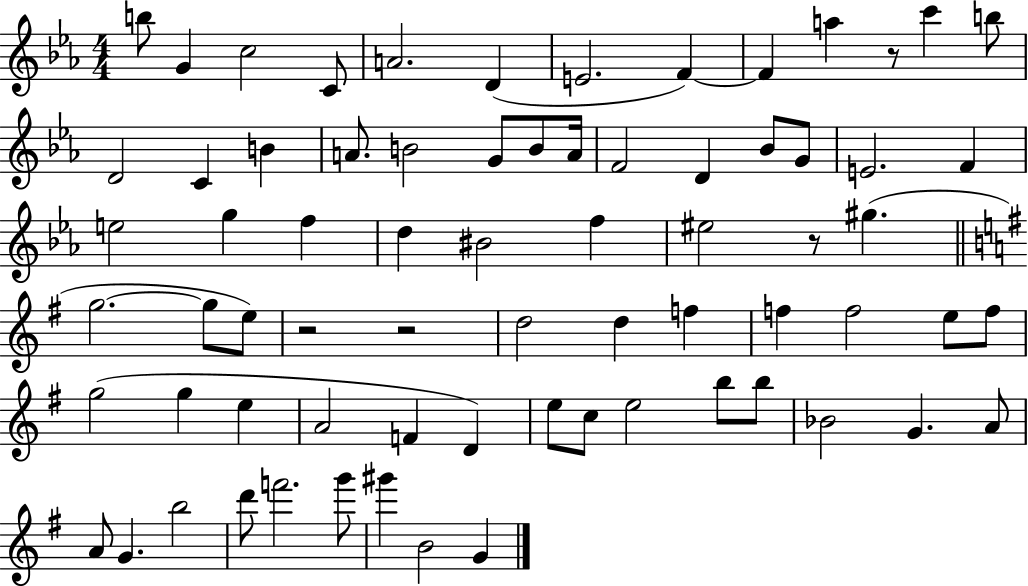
{
  \clef treble
  \numericTimeSignature
  \time 4/4
  \key ees \major
  b''8 g'4 c''2 c'8 | a'2. d'4( | e'2. f'4~) | f'4 a''4 r8 c'''4 b''8 | \break d'2 c'4 b'4 | a'8. b'2 g'8 b'8 a'16 | f'2 d'4 bes'8 g'8 | e'2. f'4 | \break e''2 g''4 f''4 | d''4 bis'2 f''4 | eis''2 r8 gis''4.( | \bar "||" \break \key e \minor g''2.~ g''8 e''8) | r2 r2 | d''2 d''4 f''4 | f''4 f''2 e''8 f''8 | \break g''2( g''4 e''4 | a'2 f'4 d'4) | e''8 c''8 e''2 b''8 b''8 | bes'2 g'4. a'8 | \break a'8 g'4. b''2 | d'''8 f'''2. g'''8 | gis'''4 b'2 g'4 | \bar "|."
}